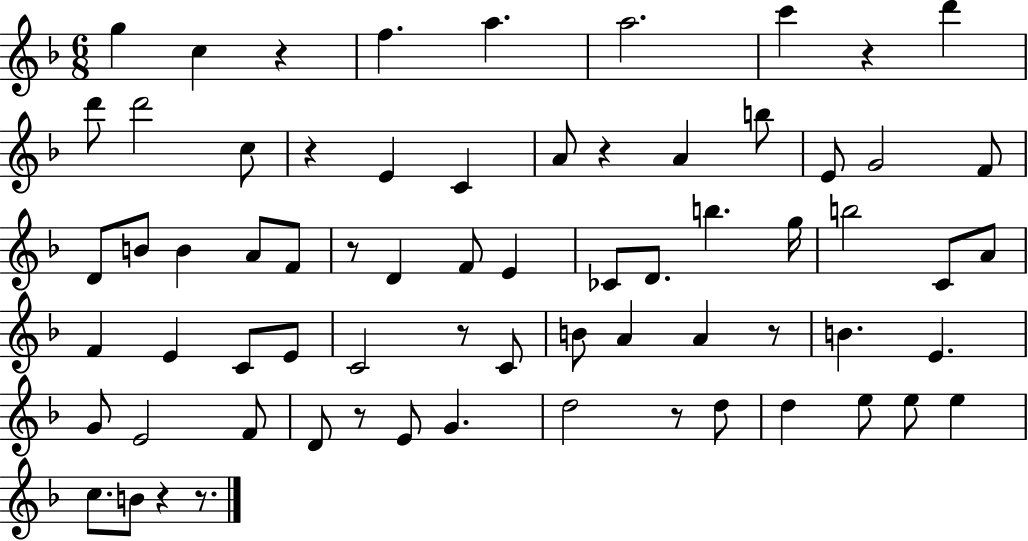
{
  \clef treble
  \numericTimeSignature
  \time 6/8
  \key f \major
  g''4 c''4 r4 | f''4. a''4. | a''2. | c'''4 r4 d'''4 | \break d'''8 d'''2 c''8 | r4 e'4 c'4 | a'8 r4 a'4 b''8 | e'8 g'2 f'8 | \break d'8 b'8 b'4 a'8 f'8 | r8 d'4 f'8 e'4 | ces'8 d'8. b''4. g''16 | b''2 c'8 a'8 | \break f'4 e'4 c'8 e'8 | c'2 r8 c'8 | b'8 a'4 a'4 r8 | b'4. e'4. | \break g'8 e'2 f'8 | d'8 r8 e'8 g'4. | d''2 r8 d''8 | d''4 e''8 e''8 e''4 | \break c''8. b'8 r4 r8. | \bar "|."
}